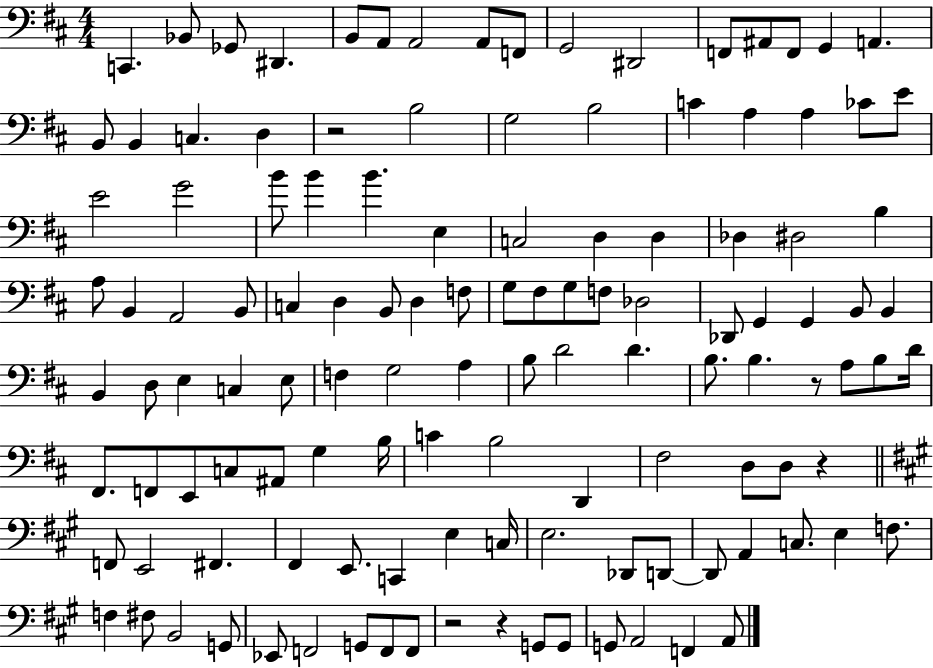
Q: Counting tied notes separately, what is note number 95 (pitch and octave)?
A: E3